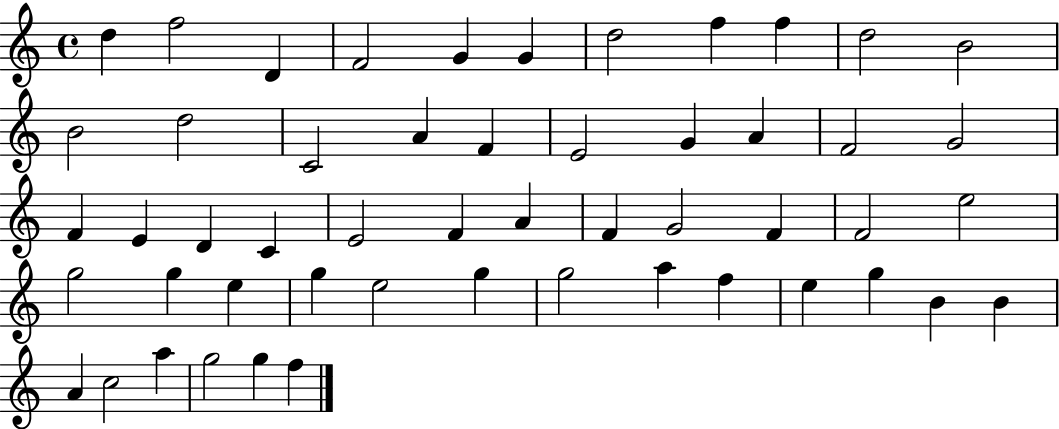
X:1
T:
M:C
L:1/8
K:C
d2 f4 D2 | F4 G2 G2 | d4 f2 f2 | d4 B4 |
B4 d4 | C4 A2 F2 | E4 G2 A2 | F4 G4 |
F2 E2 D2 C2 | E4 F2 A2 | F2 G4 F2 | F4 e4 |
g4 g2 e2 | g2 e4 g2 | g4 a2 f2 | e2 g2 B2 B2 |
A2 c4 a2 | g4 g2 f2 |]